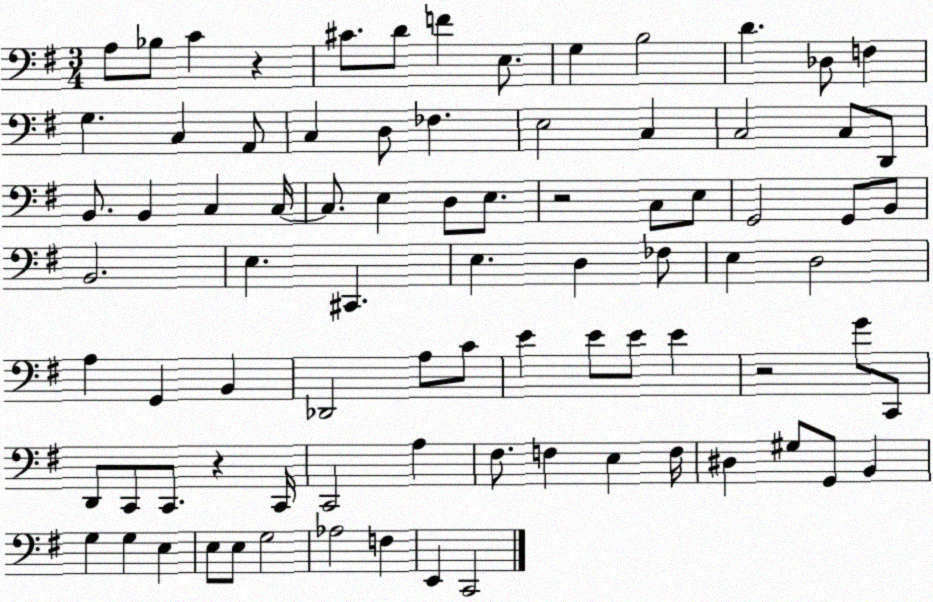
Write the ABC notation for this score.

X:1
T:
M:3/4
L:1/8
K:G clef=bass
A, _B, C2 z2 | ^C3/2 D =F2 E,3/2 | G,2 B,4 | D3 _D, =F,2 |
G,3 C,2 A,, | C,2 D, _F,3 | E,4 C,2 | C,4 C, D,, |
B,,3/2 B,,2 C,2 C,/2- | C,3/2 E,2 D, E,3/2 | z4 C, E, | G,,4 G,, B,, |
B,,6 | E,3 ^C,,3 | E,3 D,2 _F, | E,2 D,4 |
A,2 G,,2 B,,2 | _D,,4 A, C | E2 E E E2 | z4 G C,, |
D,, C,, C,,3/2 z2 C,,/2 | C,,4 A,2 | F,3/2 =F,2 E,2 =F,/2 | ^D,2 ^G, =G,, B,,2 |
G,2 G,2 E,2 | E, E, G,4 | _A,4 =F,2 | E,,2 C,,4 |]